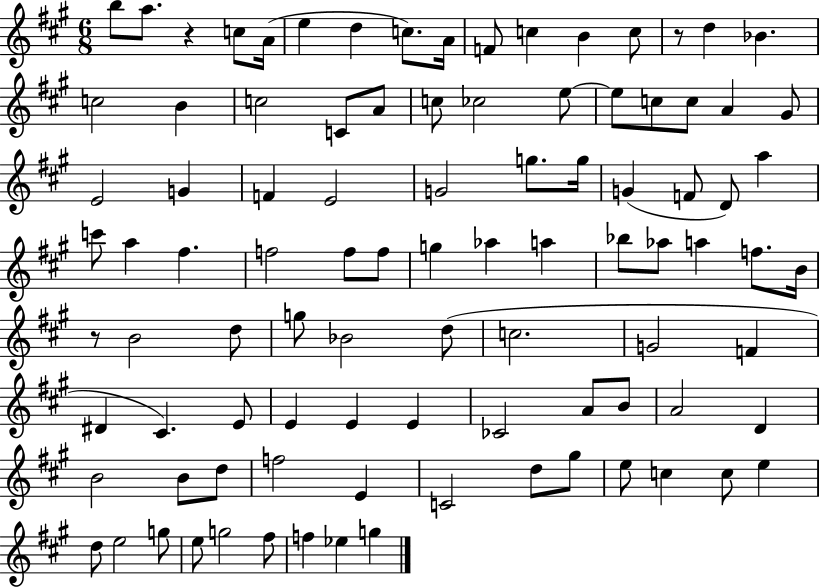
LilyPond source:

{
  \clef treble
  \numericTimeSignature
  \time 6/8
  \key a \major
  b''8 a''8. r4 c''8 a'16( | e''4 d''4 c''8.) a'16 | f'8 c''4 b'4 c''8 | r8 d''4 bes'4. | \break c''2 b'4 | c''2 c'8 a'8 | c''8 ces''2 e''8~ | e''8 c''8 c''8 a'4 gis'8 | \break e'2 g'4 | f'4 e'2 | g'2 g''8. g''16 | g'4( f'8 d'8) a''4 | \break c'''8 a''4 fis''4. | f''2 f''8 f''8 | g''4 aes''4 a''4 | bes''8 aes''8 a''4 f''8. b'16 | \break r8 b'2 d''8 | g''8 bes'2 d''8( | c''2. | g'2 f'4 | \break dis'4 cis'4.) e'8 | e'4 e'4 e'4 | ces'2 a'8 b'8 | a'2 d'4 | \break b'2 b'8 d''8 | f''2 e'4 | c'2 d''8 gis''8 | e''8 c''4 c''8 e''4 | \break d''8 e''2 g''8 | e''8 g''2 fis''8 | f''4 ees''4 g''4 | \bar "|."
}